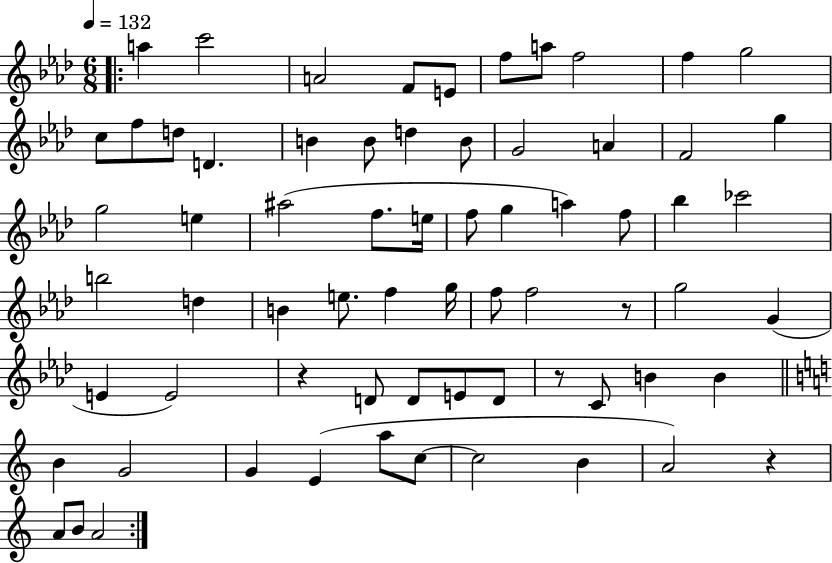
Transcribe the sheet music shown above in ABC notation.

X:1
T:
M:6/8
L:1/8
Q:1/4=132
K:Ab
|: =a2 c'4 | =A4 F =E | f =a f4 | f2 g4 |
c f =d =D3 | =B2 =B =d2 =B | G4 =A2 | F4 g2 |
g4 =e2 | (^a4 f3/2 =e/2 | f g2 =a2) f | b2 _c'4 |
=b4 =d2 | =B2 =e3/2 f2 g/2 | f f4 z | g4 (G2 |
=E2 =E4) | z2 =D =D =E =D | z C =B2 =B2 ||
K:C
B2 G4 | G2 (E2 a c- | c4 B2 | A4) z2 |
A B A4 :|